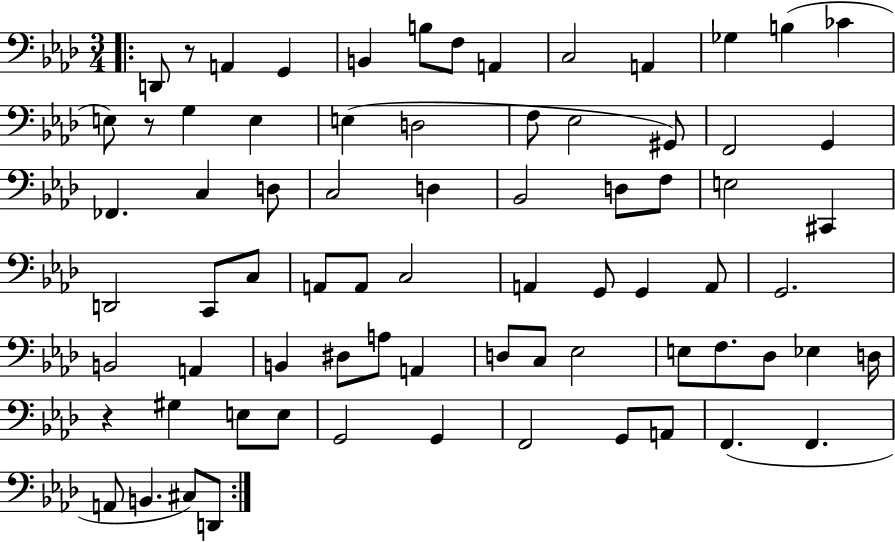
D2/e R/e A2/q G2/q B2/q B3/e F3/e A2/q C3/h A2/q Gb3/q B3/q Cb4/q E3/e R/e G3/q E3/q E3/q D3/h F3/e Eb3/h G#2/e F2/h G2/q Fb2/q. C3/q D3/e C3/h D3/q Bb2/h D3/e F3/e E3/h C#2/q D2/h C2/e C3/e A2/e A2/e C3/h A2/q G2/e G2/q A2/e G2/h. B2/h A2/q B2/q D#3/e A3/e A2/q D3/e C3/e Eb3/h E3/e F3/e. Db3/e Eb3/q D3/s R/q G#3/q E3/e E3/e G2/h G2/q F2/h G2/e A2/e F2/q. F2/q. A2/e B2/q. C#3/e D2/e